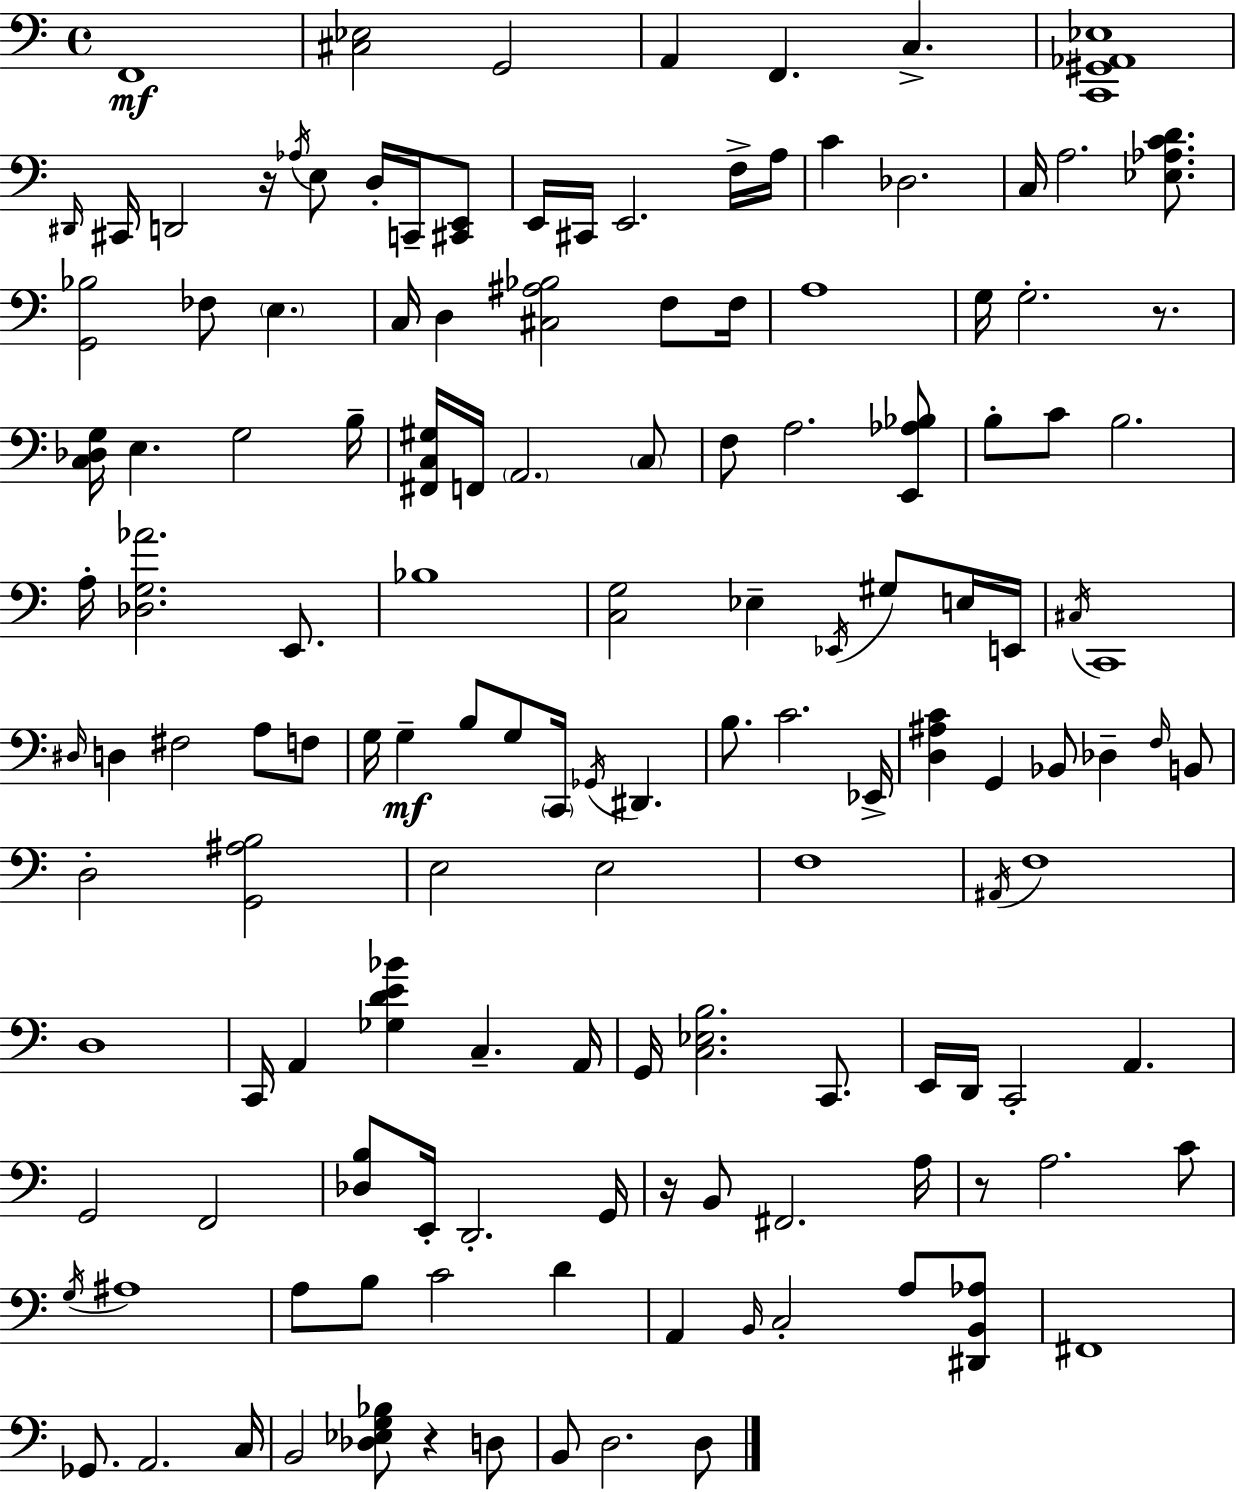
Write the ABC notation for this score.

X:1
T:
M:C
L:1/8
K:C clef=bass
!mf!F,,8 | [^C,_E,]4 G,,4 | A,,2 F,,3 !accent!C,3 | [C,,^G,,_A,,_E,]8 |
{^D,,/2} ^C,,/2 =D,,4 z/2 {/_A,/2} E, .=D,/2 !tenuto!=C,,/2 [^C,,E,,] | E,,/2 ^C,,/2 E,,6 !accent!F,/2 A,/2 | C2 _D,6 | C,/2 A,6 [_E,_A,CD]3/2 |
[G,,_B,]4 _F, E,3 | C,/2 D,2 [^C,^A,_B,]4 F, F,/2 | A,8 | G,/2 .G,6 z3/2 |
[C,_D,G,]/2 E,3 G,4 !tenuto!B,/2 | [^F,,C,^G,]/2 =F,,/2 A,,6 C, | F, A,6 [E,,_A,_B,] | .B, C B,6 |
.A,/2 [_D,G,_A]6 E,,3/2 | _B,8 | [C,G,]4 !tenuto!_E,2 {/_E,,/2} ^G, =E,/2 =E,,/2 | {/^C,/2} =C,,8 |
{^D,/2} =D,2 ^F,4 A, =F, | G,/2 !mf!!tenuto!G,2 B, G, C,,/2 {/_G,,/2} ^D,,3 | B,3/2 C6 !accent!_E,,/2 | [D,^A,C]2 G,,2 _B,, !tenuto!_D,2 {F,/2} =B,, |
.D,4 [G,,^A,B,]4 | E,4 E,4 | F,8 | {/^A,,/2} F,8 |
D,8 | C,,/2 A,,2 [_G,DE_B]2 !tenuto!C,3 A,,/2 | G,,/2 [C,_E,B,]6 C,,3/2 | E,,/2 D,,/2 .C,,4 A,,3 |
G,,4 F,,4 | [_D,B,] .E,,/2 .=D,,6 G,,/2 | z/2 B,, ^F,,6 A,/2 | z A,6 C |
{/G,/2} ^A,8 | A, B, C4 D2 | A,,2 {B,,/2} .C,4 A, [^D,,B,,_A,] | ^F,,8 |
_G,,3/2 A,,6 C,/2 | B,,4 [_D,_E,G,_B,] z2 =D, | B,, D,6 D, |]